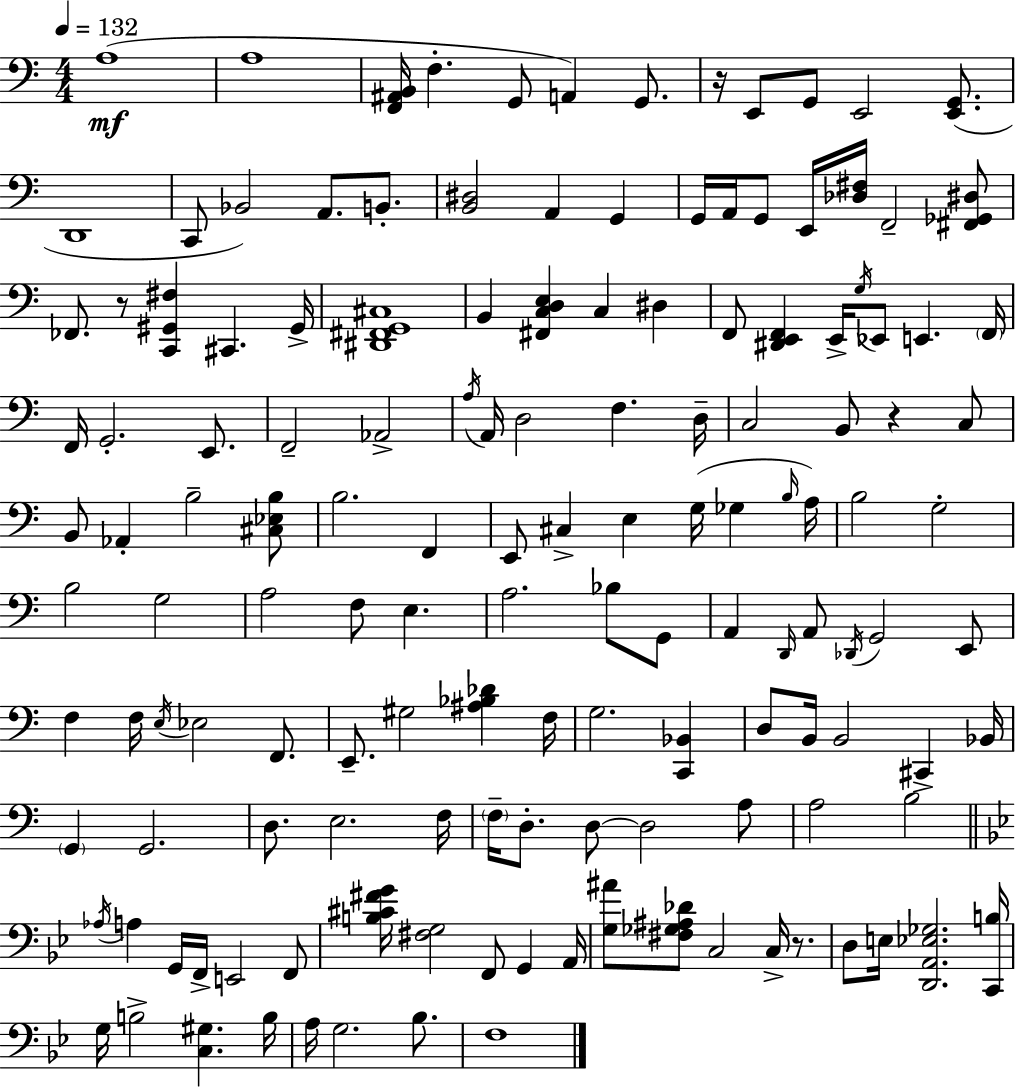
{
  \clef bass
  \numericTimeSignature
  \time 4/4
  \key c \major
  \tempo 4 = 132
  a1(\mf | a1 | <f, ais, b,>16 f4.-. g,8 a,4) g,8. | r16 e,8 g,8 e,2 <e, g,>8.( | \break d,1 | c,8 bes,2) a,8. b,8.-. | <b, dis>2 a,4 g,4 | g,16 a,16 g,8 e,16 <des fis>16 f,2-- <fis, ges, dis>8 | \break fes,8. r8 <c, gis, fis>4 cis,4. gis,16-> | <dis, fis, g, cis>1 | b,4 <fis, c d e>4 c4 dis4 | f,8 <dis, e, f,>4 e,16-> \acciaccatura { g16 } ees,8 e,4. \parenthesize f,16 | \break f,16 g,2.-. e,8. | f,2-- aes,2-> | \acciaccatura { a16 } a,16 d2 f4. d16-- | c2 b,8 r4 c8 | \break b,8 aes,4-. b2-- <cis ees b>8 | b2. f,4 | e,8 cis4-> e4 g16( ges4 \grace { b16 } a16) | b2 g2-. | \break b2 g2 | a2 f8 e4. | a2. bes8 g,8 | a,4 \grace { d,16 } a,8 \acciaccatura { des,16 } g,2 e,8 | \break f4 f16 \acciaccatura { e16 } ees2 f,8. | e,8.-- gis2 <ais bes des'>4 f16 | g2. <c, bes,>4 | d8 b,16 b,2 cis,4-> bes,16 | \break \parenthesize g,4 g,2. | d8. e2. f16 | \parenthesize f16-- d8.-. d8~ d2 a8 | a2 b2 | \break \bar "||" \break \key bes \major \acciaccatura { aes16 } a4 g,16 f,16-> e,2 f,8 | <b cis' fis' g'>16 <fis g>2 f,8 g,4 a,16 | <g ais'>8 <fis ges ais des'>8 c2 c16-> r8. | d8 e16 <d, a, ees ges>2. <c, b>16 | \break g16 b2-> <c gis>4. b16 | a16 g2. bes8. | f1 | \bar "|."
}